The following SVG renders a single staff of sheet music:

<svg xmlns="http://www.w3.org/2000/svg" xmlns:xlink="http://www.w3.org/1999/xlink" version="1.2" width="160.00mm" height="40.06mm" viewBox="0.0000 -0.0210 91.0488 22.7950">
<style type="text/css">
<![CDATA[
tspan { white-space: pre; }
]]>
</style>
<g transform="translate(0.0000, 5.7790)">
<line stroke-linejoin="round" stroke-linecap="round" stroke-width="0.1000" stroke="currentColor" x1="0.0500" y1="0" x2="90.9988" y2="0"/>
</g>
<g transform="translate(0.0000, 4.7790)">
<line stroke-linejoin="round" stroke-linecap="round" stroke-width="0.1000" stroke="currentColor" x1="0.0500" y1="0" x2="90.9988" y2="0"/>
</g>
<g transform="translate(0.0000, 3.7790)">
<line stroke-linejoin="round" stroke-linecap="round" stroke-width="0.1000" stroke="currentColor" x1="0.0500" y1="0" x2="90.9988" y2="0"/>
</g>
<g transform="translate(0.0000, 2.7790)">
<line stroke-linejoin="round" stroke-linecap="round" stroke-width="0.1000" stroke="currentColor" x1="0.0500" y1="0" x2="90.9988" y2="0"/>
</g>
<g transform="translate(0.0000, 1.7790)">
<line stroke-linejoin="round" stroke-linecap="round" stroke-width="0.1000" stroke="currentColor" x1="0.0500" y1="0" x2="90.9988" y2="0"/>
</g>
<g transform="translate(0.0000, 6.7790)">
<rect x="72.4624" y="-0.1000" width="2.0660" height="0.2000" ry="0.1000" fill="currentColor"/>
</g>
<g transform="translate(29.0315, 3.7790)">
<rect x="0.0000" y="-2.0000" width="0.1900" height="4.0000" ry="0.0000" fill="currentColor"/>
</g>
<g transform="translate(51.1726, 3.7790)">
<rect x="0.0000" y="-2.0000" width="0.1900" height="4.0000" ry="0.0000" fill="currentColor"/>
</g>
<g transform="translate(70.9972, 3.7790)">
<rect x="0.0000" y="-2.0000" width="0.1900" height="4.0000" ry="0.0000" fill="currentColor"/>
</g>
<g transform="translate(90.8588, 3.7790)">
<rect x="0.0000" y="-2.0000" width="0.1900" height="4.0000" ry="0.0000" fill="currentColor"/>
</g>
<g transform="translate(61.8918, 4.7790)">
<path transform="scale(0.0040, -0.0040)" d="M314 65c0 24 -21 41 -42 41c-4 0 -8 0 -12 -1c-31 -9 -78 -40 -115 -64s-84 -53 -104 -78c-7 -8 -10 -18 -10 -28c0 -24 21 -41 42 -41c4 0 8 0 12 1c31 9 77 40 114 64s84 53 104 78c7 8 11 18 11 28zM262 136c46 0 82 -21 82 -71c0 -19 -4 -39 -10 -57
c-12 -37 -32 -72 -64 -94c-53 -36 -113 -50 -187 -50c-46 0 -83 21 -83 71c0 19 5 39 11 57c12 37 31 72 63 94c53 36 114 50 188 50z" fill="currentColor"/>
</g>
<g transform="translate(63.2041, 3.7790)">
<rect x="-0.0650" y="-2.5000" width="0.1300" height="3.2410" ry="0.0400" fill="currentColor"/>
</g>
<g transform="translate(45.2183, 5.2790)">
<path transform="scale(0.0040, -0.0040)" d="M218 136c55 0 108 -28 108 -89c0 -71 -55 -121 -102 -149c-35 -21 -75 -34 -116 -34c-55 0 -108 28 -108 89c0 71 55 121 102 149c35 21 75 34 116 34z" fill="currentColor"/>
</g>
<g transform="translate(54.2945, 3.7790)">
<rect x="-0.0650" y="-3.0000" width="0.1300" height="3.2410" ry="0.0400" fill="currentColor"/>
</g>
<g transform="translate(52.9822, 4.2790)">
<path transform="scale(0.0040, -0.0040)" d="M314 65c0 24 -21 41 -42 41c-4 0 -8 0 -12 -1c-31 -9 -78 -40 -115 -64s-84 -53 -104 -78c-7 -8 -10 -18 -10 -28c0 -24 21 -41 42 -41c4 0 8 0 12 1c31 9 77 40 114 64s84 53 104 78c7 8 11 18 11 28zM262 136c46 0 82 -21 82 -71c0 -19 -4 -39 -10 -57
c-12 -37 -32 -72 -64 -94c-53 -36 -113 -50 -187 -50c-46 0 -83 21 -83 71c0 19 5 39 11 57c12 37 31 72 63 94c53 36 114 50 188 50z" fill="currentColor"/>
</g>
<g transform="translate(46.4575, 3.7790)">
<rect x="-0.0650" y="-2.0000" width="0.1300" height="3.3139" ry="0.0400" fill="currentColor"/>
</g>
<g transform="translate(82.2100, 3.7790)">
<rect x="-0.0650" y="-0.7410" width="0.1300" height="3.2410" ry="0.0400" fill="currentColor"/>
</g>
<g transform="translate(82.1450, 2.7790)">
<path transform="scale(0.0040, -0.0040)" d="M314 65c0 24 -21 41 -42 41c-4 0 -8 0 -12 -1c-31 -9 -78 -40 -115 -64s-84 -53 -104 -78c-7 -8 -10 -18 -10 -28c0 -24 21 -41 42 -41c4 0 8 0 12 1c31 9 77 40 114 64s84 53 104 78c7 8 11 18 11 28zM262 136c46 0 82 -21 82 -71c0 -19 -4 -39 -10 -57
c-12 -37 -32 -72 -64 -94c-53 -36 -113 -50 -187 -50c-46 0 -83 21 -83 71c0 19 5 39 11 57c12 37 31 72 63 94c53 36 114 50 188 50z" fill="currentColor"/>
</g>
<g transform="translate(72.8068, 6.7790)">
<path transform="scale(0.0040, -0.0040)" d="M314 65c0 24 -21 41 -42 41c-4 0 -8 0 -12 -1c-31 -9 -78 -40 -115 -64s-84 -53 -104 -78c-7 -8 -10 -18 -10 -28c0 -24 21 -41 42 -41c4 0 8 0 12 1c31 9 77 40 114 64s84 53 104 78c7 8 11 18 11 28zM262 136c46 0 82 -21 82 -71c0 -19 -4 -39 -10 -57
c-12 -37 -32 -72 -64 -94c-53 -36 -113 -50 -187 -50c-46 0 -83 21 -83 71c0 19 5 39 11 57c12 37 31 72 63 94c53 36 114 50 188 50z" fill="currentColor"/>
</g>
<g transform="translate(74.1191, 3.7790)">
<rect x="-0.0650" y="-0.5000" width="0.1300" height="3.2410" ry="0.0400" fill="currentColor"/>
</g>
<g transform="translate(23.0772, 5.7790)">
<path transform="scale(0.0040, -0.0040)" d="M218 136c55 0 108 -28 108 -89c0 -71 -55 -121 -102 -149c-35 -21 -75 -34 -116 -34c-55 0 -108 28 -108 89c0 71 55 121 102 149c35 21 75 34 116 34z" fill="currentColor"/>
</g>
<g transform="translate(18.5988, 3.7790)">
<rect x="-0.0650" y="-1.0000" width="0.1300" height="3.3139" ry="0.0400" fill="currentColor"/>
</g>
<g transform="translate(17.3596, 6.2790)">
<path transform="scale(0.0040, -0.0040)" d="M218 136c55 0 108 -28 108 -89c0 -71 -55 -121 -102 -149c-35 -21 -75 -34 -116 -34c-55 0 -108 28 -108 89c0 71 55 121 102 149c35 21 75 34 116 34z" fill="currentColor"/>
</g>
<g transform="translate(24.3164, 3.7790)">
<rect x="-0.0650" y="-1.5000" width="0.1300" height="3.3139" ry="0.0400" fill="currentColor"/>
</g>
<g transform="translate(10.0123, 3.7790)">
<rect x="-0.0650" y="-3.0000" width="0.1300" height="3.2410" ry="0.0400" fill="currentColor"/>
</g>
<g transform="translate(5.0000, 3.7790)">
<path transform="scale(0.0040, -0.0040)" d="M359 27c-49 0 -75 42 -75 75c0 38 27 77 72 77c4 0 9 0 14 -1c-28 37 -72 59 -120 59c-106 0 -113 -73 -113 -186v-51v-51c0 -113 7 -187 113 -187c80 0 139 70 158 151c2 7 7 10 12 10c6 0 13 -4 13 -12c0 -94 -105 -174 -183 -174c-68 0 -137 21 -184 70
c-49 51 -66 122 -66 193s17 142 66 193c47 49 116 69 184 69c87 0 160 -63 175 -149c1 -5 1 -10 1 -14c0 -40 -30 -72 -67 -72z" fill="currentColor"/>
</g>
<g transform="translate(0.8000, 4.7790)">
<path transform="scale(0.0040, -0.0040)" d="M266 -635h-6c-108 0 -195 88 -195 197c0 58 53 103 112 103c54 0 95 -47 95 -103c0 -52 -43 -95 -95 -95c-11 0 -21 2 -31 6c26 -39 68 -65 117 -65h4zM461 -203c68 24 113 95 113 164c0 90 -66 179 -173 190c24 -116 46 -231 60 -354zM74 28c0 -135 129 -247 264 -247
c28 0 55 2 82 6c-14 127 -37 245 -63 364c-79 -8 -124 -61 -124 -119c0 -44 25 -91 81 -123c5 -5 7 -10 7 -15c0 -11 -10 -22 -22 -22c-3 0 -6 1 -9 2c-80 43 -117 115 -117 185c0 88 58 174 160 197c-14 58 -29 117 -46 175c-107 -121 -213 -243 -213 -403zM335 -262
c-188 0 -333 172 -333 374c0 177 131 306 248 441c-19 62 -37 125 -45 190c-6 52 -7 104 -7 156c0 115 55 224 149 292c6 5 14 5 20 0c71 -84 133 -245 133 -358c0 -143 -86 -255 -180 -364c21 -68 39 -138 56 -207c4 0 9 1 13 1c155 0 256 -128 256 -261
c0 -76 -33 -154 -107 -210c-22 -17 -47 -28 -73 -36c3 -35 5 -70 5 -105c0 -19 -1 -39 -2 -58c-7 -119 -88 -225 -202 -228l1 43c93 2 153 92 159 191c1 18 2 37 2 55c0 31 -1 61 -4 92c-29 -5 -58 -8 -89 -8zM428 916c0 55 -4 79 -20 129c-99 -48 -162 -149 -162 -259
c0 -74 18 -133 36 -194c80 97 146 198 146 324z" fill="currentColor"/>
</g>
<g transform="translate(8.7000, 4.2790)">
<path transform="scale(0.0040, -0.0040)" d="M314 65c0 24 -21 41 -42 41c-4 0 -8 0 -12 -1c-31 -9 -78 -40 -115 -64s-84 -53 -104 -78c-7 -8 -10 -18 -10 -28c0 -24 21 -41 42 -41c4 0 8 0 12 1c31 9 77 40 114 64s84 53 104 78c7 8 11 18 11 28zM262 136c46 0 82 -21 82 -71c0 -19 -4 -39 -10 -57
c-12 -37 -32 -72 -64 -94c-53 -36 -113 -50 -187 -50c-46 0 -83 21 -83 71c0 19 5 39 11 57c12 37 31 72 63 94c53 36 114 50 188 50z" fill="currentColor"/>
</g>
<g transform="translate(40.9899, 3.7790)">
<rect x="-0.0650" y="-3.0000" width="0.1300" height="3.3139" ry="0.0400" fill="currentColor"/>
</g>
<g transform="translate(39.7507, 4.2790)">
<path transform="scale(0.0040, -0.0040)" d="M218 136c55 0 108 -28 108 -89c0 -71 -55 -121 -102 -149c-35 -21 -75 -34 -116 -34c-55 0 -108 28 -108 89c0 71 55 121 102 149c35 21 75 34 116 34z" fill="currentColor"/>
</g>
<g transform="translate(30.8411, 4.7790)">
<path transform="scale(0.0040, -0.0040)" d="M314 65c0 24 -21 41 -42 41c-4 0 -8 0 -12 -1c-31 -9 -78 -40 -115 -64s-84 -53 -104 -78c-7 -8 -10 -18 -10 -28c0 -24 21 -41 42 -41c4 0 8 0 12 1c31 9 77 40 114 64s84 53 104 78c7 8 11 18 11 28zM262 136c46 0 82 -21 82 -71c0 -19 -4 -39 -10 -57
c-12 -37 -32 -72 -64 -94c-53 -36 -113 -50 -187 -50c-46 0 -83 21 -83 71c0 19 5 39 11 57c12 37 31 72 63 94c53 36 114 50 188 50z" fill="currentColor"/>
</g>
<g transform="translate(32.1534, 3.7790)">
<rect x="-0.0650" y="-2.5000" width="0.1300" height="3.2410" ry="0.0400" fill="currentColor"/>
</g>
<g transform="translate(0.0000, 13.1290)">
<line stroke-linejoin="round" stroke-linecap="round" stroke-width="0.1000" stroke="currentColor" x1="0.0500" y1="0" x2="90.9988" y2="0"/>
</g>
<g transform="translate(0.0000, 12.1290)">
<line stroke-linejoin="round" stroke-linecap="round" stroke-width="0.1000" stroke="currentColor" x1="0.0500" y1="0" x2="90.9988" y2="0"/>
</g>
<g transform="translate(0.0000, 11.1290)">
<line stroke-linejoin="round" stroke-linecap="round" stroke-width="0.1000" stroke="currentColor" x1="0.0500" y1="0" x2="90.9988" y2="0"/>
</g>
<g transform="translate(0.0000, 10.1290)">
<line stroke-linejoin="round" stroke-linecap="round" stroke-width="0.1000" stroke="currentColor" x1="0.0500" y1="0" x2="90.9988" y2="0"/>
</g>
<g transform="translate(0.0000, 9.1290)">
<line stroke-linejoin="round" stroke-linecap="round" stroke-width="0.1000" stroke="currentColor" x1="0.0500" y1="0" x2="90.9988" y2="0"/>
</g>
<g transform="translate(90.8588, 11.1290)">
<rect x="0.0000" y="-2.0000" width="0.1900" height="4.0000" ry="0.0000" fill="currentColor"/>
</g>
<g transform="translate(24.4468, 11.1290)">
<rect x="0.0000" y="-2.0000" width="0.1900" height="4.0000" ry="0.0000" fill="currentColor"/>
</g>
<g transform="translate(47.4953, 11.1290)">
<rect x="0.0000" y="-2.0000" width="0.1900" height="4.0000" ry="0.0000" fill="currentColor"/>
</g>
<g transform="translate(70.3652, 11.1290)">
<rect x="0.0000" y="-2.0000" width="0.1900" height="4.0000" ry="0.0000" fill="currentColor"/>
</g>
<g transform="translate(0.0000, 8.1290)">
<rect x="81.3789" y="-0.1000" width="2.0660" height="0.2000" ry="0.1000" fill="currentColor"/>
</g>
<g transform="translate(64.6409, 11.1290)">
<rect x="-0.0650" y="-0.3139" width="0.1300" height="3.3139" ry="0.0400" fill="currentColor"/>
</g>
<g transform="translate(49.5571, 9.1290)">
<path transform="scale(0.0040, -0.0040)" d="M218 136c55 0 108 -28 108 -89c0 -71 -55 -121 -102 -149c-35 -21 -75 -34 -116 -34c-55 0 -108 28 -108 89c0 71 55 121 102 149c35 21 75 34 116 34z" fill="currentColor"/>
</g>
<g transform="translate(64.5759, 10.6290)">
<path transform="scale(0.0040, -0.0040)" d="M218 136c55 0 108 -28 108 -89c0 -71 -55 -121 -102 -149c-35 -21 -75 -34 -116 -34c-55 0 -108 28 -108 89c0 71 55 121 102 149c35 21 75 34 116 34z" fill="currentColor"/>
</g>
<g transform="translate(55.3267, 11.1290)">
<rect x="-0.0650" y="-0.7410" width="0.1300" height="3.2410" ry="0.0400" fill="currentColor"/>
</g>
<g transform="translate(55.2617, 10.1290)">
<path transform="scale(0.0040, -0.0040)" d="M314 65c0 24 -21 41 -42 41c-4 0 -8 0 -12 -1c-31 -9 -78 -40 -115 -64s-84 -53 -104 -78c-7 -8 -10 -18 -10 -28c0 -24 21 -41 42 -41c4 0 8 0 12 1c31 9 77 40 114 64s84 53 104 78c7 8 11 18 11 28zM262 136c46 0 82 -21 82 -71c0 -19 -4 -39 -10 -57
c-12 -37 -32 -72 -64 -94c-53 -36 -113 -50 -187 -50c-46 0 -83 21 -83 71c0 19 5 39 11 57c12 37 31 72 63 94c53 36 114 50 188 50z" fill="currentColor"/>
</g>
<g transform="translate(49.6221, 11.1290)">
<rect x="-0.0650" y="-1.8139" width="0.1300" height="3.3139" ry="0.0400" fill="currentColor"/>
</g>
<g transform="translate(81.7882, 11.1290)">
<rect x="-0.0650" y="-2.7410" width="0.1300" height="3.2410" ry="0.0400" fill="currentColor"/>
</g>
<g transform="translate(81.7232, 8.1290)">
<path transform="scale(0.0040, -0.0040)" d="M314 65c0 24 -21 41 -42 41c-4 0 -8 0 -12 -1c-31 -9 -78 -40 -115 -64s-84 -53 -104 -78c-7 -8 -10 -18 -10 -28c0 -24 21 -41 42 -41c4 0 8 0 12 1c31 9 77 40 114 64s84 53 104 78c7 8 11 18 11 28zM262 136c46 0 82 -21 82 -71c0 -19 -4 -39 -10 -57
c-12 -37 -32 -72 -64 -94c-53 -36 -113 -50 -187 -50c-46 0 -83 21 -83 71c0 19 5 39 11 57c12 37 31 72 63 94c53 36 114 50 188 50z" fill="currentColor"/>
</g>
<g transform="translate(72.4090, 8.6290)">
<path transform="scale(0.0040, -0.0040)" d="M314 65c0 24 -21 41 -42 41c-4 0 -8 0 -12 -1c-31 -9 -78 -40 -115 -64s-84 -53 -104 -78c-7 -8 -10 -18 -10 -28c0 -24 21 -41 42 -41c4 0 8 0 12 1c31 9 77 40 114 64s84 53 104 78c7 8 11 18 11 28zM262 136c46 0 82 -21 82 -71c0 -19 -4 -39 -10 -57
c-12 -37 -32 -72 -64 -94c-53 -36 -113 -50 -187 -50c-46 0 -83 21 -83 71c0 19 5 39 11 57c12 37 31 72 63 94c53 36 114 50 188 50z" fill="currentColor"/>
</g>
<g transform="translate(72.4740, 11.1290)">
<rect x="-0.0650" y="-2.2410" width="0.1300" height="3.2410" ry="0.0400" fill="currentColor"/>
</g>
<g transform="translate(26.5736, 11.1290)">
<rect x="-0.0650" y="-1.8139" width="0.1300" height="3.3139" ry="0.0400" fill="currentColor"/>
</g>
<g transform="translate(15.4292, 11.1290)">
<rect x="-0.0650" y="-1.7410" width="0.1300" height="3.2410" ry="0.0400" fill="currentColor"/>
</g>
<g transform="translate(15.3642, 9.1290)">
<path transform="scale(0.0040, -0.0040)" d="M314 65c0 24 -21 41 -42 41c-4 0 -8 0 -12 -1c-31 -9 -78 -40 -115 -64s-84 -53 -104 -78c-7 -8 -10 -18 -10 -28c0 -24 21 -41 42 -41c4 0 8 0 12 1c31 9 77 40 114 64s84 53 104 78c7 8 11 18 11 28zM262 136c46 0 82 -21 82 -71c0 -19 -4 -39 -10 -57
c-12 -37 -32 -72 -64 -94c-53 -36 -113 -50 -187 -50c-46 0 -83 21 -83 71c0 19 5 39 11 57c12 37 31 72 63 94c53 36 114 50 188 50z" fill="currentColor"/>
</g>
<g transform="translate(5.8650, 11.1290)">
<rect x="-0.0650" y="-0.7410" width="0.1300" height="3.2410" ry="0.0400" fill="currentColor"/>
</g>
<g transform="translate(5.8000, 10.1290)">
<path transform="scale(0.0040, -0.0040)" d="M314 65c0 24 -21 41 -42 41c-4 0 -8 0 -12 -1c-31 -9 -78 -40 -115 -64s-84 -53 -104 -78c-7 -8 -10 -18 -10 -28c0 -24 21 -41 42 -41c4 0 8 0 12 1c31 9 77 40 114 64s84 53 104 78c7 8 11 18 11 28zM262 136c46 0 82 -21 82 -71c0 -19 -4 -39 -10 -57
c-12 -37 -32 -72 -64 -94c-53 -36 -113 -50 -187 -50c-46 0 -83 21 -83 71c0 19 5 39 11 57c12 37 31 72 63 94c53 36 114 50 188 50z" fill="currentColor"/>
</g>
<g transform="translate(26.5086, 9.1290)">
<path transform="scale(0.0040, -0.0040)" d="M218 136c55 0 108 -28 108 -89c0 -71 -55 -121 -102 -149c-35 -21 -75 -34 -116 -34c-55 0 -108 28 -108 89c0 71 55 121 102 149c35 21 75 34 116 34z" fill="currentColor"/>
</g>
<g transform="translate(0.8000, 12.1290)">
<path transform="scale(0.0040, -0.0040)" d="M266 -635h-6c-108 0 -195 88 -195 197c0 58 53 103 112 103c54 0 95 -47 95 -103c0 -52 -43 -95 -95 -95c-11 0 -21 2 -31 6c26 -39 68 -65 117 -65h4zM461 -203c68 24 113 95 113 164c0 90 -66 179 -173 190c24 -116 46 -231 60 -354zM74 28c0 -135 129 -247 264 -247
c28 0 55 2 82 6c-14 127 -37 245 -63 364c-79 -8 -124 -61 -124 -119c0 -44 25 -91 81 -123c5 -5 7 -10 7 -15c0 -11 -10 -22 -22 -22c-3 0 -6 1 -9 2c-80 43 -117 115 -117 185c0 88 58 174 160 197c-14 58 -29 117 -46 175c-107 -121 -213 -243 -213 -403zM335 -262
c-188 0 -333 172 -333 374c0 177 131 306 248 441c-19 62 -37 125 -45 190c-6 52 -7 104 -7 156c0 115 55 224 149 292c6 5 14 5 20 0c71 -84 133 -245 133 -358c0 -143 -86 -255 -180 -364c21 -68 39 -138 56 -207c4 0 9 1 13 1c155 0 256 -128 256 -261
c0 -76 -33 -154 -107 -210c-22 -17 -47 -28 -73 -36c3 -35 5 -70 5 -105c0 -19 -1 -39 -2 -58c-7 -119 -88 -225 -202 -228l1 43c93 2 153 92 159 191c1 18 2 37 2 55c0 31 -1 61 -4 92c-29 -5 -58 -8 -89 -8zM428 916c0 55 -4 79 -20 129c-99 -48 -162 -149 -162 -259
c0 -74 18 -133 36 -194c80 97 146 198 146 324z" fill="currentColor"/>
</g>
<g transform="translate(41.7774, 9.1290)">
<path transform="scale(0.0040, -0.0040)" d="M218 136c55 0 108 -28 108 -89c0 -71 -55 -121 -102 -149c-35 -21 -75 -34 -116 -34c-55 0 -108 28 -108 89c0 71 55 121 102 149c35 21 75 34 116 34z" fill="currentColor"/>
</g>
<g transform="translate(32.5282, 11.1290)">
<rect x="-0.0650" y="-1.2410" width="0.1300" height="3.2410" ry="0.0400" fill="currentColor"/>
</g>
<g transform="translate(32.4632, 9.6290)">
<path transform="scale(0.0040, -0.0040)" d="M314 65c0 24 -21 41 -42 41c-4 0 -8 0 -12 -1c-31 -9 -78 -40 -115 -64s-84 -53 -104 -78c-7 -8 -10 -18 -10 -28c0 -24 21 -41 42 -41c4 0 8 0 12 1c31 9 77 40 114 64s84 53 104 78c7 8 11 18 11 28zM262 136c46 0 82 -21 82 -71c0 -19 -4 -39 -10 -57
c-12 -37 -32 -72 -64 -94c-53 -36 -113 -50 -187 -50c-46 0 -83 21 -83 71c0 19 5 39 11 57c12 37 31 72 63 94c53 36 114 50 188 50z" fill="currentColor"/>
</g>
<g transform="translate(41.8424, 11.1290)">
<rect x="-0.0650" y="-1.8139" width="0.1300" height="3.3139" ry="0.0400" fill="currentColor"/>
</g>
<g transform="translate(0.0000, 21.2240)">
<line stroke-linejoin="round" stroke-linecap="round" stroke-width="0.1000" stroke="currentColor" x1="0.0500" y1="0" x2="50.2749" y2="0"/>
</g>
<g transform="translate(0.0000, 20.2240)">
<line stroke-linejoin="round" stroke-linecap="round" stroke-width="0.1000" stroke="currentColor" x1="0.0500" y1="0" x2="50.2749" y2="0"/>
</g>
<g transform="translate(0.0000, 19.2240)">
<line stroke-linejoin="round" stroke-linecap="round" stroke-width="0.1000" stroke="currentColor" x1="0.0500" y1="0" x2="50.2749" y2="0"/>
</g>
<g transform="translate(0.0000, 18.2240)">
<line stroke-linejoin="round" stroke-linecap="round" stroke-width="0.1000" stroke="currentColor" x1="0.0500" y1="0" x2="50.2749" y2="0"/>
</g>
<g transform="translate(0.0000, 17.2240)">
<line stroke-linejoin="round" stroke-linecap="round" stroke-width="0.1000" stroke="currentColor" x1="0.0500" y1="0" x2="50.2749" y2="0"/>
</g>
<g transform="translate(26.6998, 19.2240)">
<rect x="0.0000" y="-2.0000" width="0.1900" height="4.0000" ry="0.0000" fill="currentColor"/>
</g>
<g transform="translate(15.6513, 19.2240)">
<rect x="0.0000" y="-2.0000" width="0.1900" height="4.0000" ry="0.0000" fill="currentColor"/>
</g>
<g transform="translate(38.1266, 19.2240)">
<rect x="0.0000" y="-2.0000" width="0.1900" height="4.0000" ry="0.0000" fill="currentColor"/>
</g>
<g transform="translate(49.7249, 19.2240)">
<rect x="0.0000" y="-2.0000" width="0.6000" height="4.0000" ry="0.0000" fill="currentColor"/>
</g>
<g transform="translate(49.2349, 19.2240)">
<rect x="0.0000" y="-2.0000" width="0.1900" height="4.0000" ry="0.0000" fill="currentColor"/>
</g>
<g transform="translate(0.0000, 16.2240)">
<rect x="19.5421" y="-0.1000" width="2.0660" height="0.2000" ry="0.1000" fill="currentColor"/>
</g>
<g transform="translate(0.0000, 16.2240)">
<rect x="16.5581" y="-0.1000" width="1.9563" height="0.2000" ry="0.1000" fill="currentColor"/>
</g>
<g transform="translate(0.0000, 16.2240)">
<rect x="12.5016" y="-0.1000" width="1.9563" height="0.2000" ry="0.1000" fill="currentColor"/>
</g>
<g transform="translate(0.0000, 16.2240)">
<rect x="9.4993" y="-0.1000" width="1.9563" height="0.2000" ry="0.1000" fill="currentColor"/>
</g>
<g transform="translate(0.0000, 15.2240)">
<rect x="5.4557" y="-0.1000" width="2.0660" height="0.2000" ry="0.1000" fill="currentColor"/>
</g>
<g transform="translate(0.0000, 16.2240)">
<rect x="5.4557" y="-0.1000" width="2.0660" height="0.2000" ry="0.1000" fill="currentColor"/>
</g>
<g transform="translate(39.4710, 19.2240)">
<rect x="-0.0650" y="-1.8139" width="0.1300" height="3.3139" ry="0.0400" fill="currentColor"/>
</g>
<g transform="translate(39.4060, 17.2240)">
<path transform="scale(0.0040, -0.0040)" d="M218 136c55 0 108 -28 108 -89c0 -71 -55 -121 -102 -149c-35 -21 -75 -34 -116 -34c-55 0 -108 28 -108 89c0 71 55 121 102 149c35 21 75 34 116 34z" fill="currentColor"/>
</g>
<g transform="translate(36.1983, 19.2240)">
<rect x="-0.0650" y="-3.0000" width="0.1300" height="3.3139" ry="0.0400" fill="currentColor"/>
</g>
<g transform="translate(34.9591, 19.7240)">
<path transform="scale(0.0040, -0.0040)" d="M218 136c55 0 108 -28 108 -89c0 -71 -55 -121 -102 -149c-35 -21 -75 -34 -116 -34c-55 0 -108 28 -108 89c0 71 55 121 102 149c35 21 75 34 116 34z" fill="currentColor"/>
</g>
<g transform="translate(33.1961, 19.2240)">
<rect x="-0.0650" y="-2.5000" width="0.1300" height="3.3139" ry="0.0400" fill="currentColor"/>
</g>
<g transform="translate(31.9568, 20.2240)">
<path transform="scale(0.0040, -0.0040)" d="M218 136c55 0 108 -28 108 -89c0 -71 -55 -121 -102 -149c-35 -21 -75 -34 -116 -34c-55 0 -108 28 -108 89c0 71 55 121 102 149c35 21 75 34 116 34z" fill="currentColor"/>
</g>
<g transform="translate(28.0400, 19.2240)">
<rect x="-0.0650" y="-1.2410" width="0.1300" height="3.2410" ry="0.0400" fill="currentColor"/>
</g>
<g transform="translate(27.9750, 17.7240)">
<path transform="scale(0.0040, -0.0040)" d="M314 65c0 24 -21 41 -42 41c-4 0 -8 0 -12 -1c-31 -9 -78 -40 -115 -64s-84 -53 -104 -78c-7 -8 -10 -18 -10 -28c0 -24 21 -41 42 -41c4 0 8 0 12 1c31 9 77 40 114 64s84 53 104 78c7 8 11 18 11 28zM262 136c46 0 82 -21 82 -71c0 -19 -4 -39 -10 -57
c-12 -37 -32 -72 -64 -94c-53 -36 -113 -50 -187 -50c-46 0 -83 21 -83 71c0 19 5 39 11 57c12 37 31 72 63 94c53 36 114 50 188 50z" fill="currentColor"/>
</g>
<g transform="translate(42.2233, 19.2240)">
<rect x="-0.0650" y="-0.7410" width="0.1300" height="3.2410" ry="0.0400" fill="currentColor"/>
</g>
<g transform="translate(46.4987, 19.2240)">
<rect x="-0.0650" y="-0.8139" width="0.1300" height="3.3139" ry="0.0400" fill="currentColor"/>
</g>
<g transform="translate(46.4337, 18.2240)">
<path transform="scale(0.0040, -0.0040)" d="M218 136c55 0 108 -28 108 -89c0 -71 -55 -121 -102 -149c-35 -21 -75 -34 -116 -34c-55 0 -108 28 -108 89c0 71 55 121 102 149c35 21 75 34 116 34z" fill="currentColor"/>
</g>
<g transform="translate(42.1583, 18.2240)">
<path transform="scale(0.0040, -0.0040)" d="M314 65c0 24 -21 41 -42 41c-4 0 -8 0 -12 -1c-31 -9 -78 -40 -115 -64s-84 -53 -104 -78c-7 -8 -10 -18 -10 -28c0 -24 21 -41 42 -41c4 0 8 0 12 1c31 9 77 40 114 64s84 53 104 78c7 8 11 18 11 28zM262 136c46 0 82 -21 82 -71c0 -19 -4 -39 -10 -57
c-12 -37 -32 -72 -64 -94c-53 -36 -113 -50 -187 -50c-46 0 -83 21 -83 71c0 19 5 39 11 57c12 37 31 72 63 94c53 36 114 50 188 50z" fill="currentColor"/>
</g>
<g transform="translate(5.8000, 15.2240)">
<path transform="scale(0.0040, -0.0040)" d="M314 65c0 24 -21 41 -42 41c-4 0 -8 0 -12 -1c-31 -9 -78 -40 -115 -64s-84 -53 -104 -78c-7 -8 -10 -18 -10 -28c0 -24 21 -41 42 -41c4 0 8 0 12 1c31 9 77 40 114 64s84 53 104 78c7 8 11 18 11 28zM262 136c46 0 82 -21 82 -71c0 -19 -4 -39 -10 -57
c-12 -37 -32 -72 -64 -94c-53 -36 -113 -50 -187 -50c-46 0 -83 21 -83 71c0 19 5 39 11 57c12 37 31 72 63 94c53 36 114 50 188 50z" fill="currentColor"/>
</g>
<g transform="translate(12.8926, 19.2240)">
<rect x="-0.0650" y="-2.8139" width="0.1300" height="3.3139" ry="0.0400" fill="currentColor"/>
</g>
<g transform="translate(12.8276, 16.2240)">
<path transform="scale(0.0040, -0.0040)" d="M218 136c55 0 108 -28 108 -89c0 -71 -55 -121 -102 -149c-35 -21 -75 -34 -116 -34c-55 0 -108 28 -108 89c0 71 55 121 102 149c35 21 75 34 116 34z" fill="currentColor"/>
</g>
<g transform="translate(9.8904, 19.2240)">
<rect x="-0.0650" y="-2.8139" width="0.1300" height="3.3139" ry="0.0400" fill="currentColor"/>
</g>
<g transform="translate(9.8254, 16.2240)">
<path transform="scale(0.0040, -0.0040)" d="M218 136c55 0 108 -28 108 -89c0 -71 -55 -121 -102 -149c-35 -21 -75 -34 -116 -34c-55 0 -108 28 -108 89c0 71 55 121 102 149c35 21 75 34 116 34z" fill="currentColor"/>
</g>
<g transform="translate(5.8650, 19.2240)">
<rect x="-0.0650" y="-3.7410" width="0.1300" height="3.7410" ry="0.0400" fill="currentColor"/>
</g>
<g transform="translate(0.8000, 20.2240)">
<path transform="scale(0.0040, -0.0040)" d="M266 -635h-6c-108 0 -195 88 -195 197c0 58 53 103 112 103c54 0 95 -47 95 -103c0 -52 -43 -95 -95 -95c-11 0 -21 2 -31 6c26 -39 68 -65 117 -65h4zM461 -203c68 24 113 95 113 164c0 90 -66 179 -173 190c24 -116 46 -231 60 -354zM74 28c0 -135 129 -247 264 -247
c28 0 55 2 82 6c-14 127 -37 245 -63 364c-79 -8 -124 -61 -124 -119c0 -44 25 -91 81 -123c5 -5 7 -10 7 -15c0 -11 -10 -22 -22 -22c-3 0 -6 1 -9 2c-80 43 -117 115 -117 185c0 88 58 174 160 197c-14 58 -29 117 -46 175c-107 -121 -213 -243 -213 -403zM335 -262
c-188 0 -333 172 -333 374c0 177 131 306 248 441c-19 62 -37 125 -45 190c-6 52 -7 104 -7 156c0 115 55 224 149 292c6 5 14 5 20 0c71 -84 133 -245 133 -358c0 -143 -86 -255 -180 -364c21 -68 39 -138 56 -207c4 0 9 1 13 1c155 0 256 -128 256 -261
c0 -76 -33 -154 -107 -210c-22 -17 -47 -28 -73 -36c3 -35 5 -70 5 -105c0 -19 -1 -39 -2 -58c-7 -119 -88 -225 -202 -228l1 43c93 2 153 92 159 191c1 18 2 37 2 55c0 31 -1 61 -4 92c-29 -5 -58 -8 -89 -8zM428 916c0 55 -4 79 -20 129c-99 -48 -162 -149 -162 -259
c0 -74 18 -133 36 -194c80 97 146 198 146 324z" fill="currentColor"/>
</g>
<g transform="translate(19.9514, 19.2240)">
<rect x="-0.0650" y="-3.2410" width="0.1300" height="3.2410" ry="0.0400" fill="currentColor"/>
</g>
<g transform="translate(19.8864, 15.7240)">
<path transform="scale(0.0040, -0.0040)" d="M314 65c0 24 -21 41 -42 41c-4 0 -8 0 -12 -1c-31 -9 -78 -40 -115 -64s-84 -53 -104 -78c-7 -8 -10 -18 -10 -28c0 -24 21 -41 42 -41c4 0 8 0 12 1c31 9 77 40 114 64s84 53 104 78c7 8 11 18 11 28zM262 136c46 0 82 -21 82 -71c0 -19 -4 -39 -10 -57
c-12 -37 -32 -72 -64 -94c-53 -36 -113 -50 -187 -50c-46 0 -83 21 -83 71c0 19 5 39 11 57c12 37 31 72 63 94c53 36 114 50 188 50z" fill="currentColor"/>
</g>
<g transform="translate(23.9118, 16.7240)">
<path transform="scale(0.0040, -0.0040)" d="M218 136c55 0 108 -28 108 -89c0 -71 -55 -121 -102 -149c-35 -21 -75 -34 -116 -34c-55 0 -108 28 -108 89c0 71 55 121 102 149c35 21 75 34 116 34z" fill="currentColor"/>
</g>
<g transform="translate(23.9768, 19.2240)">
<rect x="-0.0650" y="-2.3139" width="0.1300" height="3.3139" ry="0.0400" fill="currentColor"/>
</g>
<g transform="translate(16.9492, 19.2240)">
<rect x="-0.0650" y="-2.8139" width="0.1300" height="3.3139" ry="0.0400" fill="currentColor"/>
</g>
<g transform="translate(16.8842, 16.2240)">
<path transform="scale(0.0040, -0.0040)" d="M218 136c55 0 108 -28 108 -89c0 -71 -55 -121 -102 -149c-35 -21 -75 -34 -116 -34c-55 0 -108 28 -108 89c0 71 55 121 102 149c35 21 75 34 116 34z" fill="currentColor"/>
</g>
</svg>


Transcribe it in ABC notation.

X:1
T:
M:C
L:1/8
K:C
A4 D2 E2 | G4 A2 F2 | A4 G4 | C4 d4 |
d4 f4 | f2 e4 f2 | f2 d4 c2 | g4 a4 |
c'4 a2 a2 | a2 b4 g2 | e4 G2 A2 | f2 d4 d2 |]